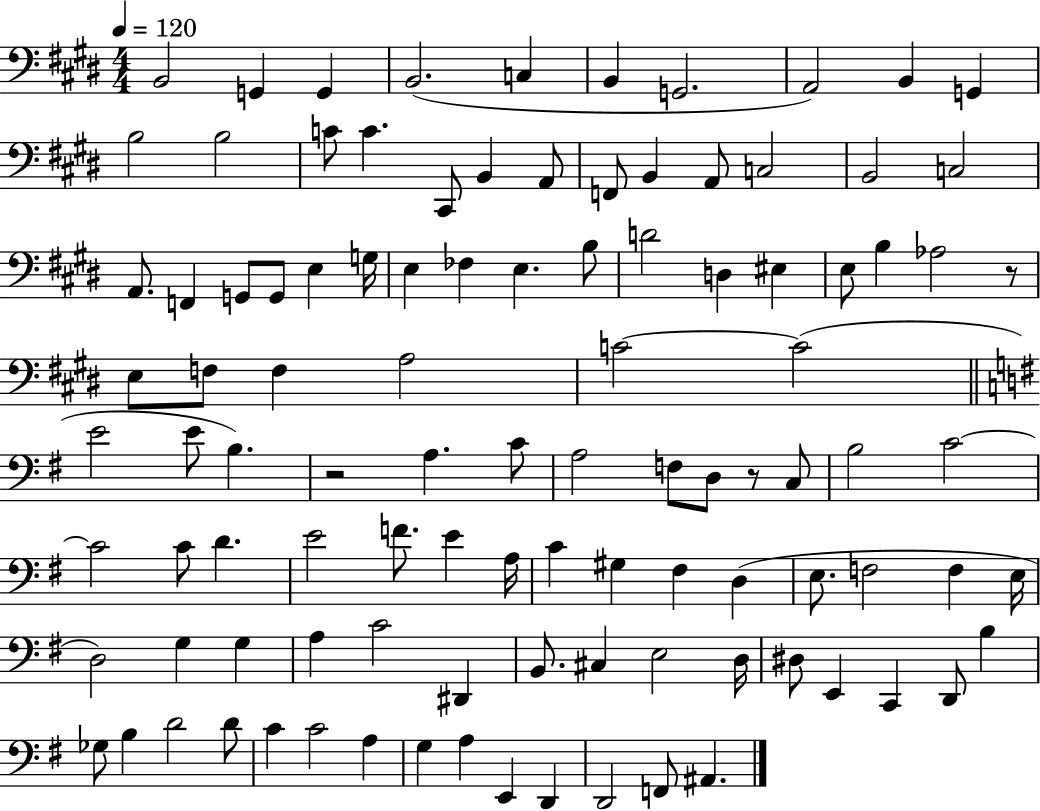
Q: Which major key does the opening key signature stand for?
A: E major